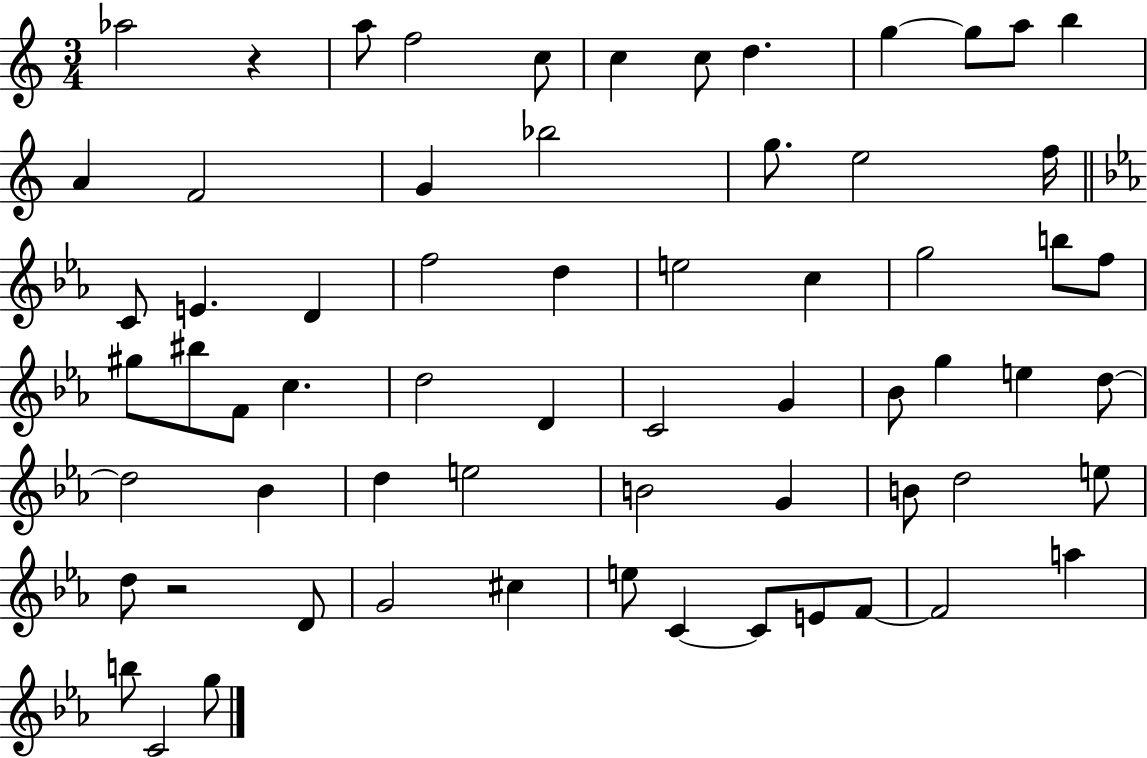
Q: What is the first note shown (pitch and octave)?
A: Ab5